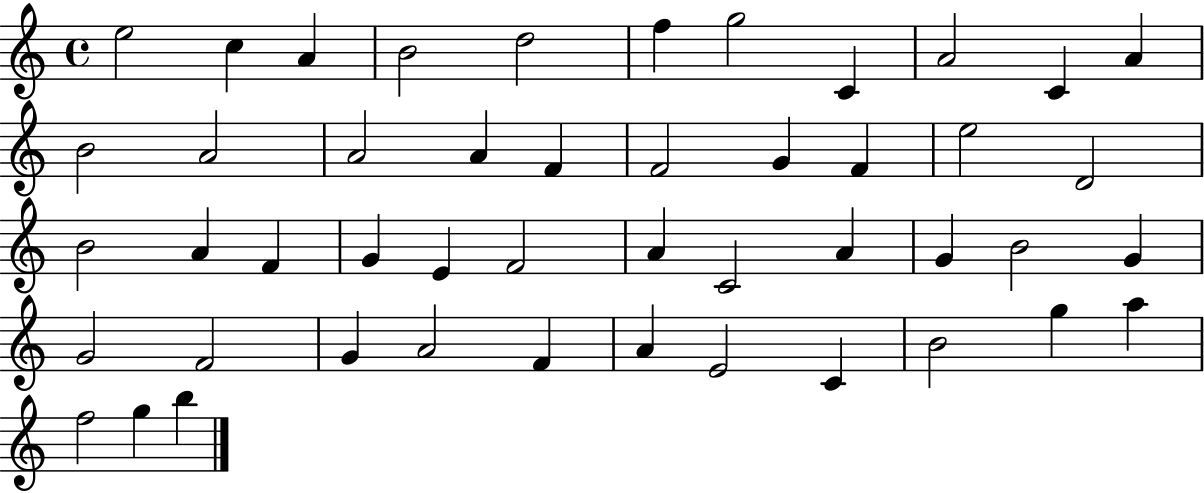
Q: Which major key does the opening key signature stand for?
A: C major